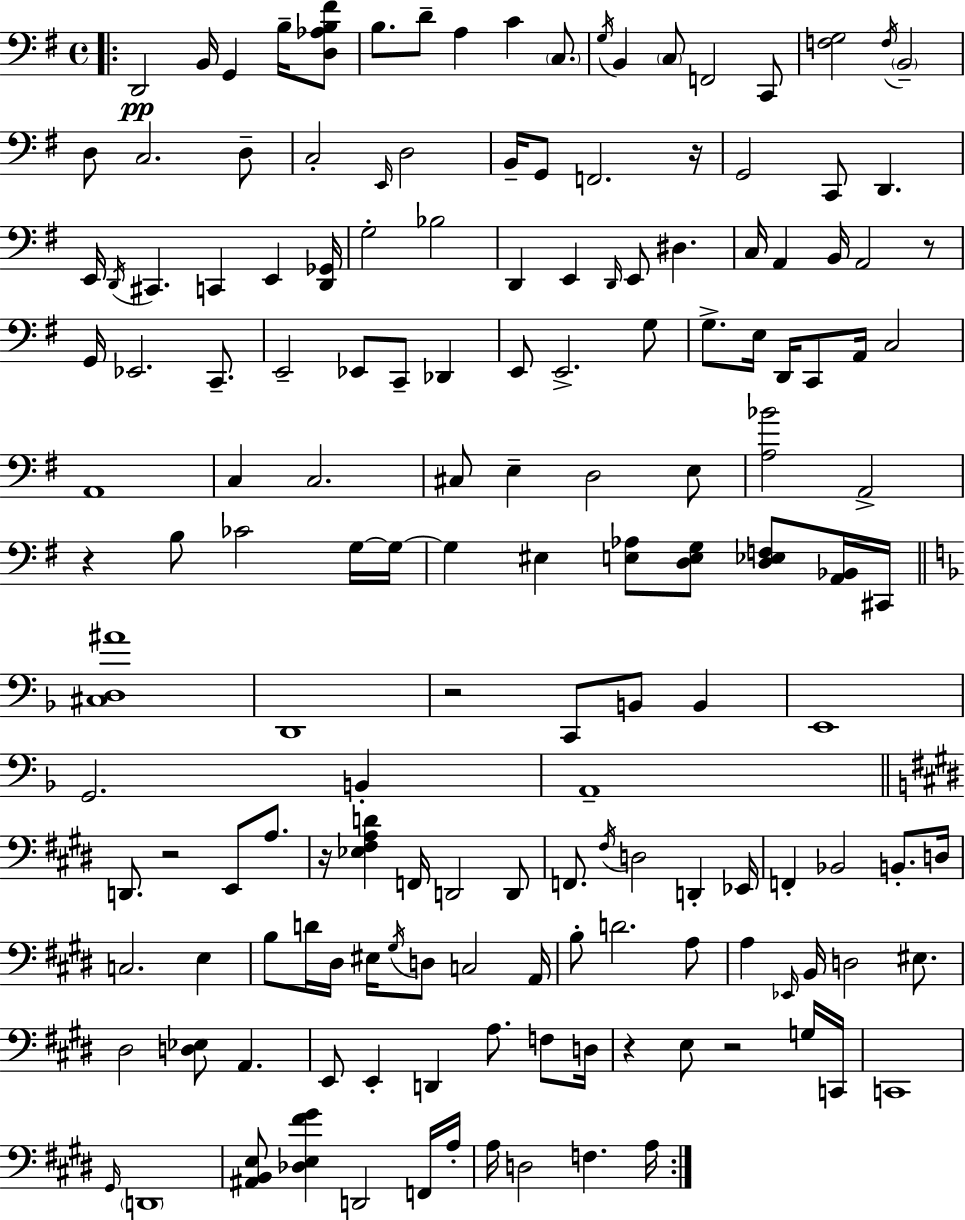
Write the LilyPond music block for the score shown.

{
  \clef bass
  \time 4/4
  \defaultTimeSignature
  \key e \minor
  \repeat volta 2 { \bar ".|:" d,2\pp b,16 g,4 b16-- <d aes b fis'>8 | b8. d'8-- a4 c'4 \parenthesize c8. | \acciaccatura { g16 } b,4 \parenthesize c8 f,2 c,8 | <f g>2 \acciaccatura { f16 } \parenthesize b,2-- | \break d8 c2. d8-- | c2-. \grace { e,16 } d2 | b,16-- g,8 f,2. r16 | g,2 c,8 d,4. | \break e,16 \acciaccatura { d,16 } cis,4. c,4 e,4 <d, ges,>16 | g2-. bes2 | d,4 e,4 \grace { d,16 } e,8 dis4. | c16 a,4 b,16 a,2 r8 | \break g,16 ees,2. c,8.-- | e,2-- ees,8 c,8-- des,4 | e,8 e,2.-> g8 | g8.-> e16 d,16 c,8 a,16 c2 | \break a,1 | c4 c2. | cis8 e4-- d2 e8 | <a bes'>2 a,2-> | \break r4 b8 ces'2 g16~ g16~ | g4 eis4 <e aes>8 <d e g>8 <d ees f>8 <a, bes,>16 cis,16 | \bar "||" \break \key f \major <cis d ais'>1 | d,1 | r2 c,8 b,8 b,4 | e,1 | \break g,2. b,4-. | a,1-- | \bar "||" \break \key e \major d,8. r2 e,8 a8. | r16 <ees fis a d'>4 f,16 d,2 d,8 | f,8. \acciaccatura { fis16 } d2 d,4-. ees,16 | f,4-. bes,2 b,8.-. d16 | \break c2. e4 | b8 d'16 dis16 eis16 \acciaccatura { gis16 } d8 c2 a,16 | b8-. d'2. a8 | a4 \grace { ees,16 } b,16 d2 eis8. | \break dis2 <d ees>8 a,4. | e,8 e,4-. d,4 a8. f8 d16 | r4 e8 r2 g16 c,16 | c,1 | \break \grace { gis,16 } \parenthesize d,1 | <ais, b, e>8 <des e fis' gis'>4 d,2 f,16 a16-. | a16 d2 f4. a16 | }
}